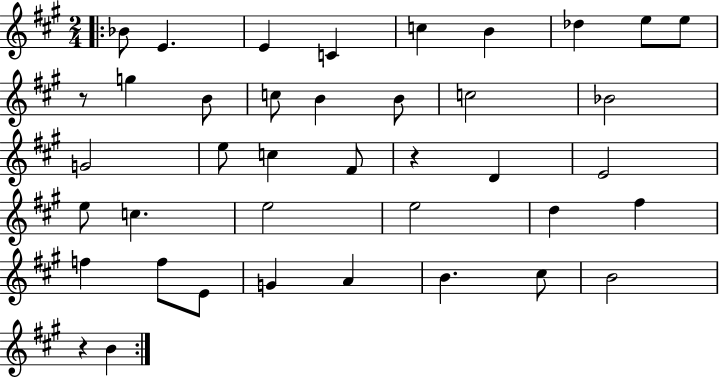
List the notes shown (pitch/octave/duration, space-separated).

Bb4/e E4/q. E4/q C4/q C5/q B4/q Db5/q E5/e E5/e R/e G5/q B4/e C5/e B4/q B4/e C5/h Bb4/h G4/h E5/e C5/q F#4/e R/q D4/q E4/h E5/e C5/q. E5/h E5/h D5/q F#5/q F5/q F5/e E4/e G4/q A4/q B4/q. C#5/e B4/h R/q B4/q